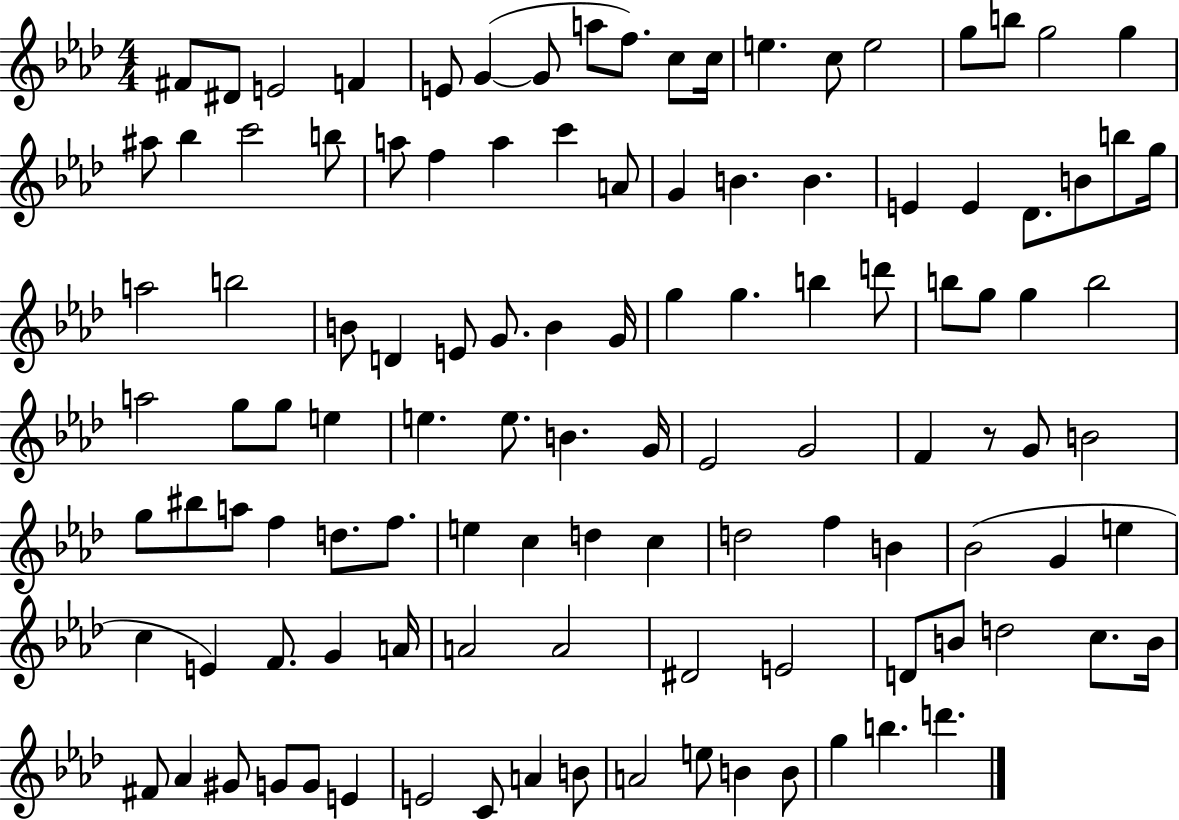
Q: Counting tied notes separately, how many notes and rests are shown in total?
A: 113